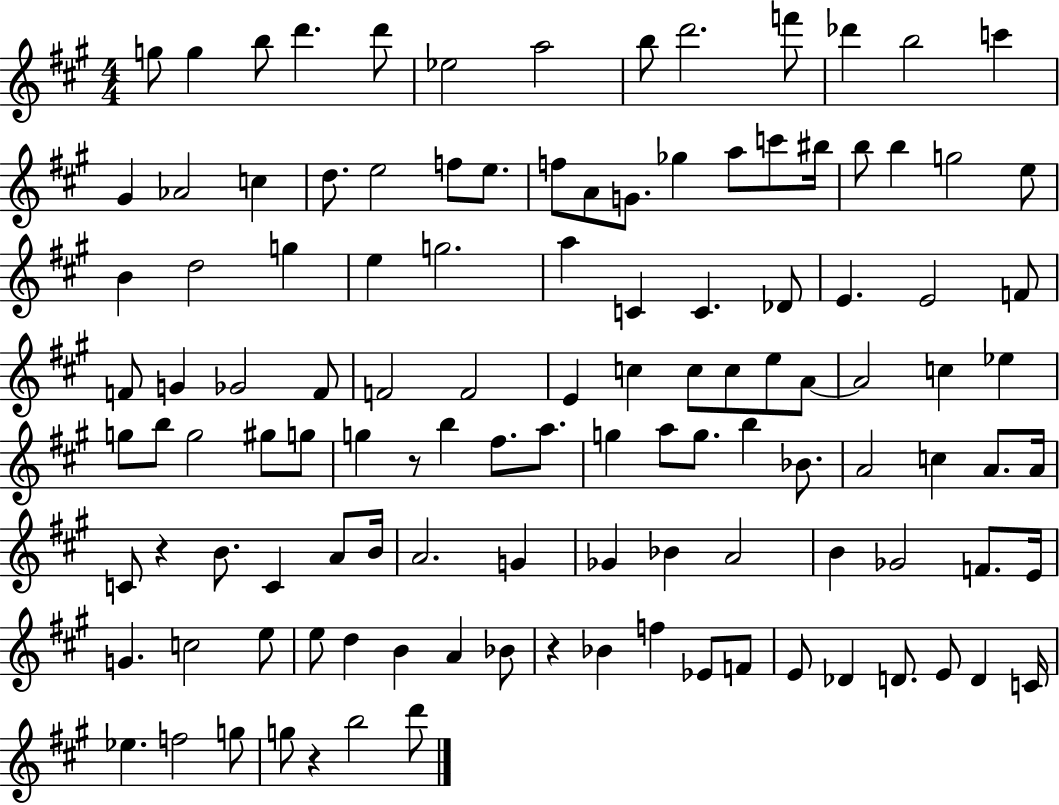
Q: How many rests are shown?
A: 4